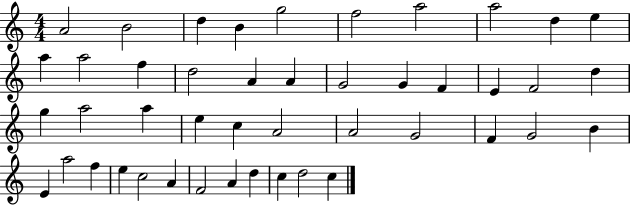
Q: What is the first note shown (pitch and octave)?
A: A4